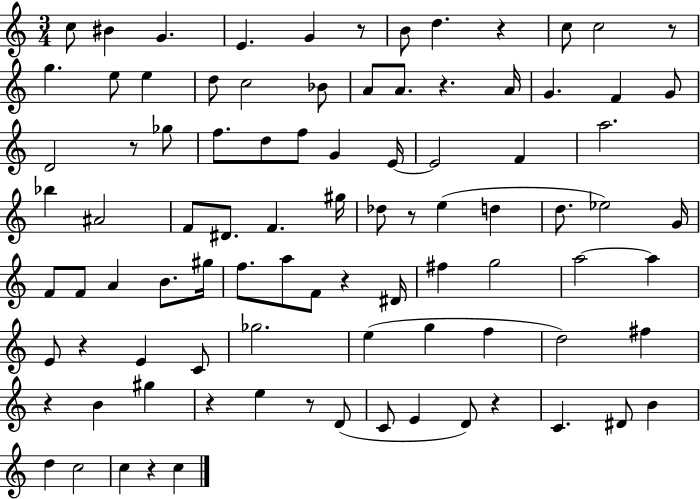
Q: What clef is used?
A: treble